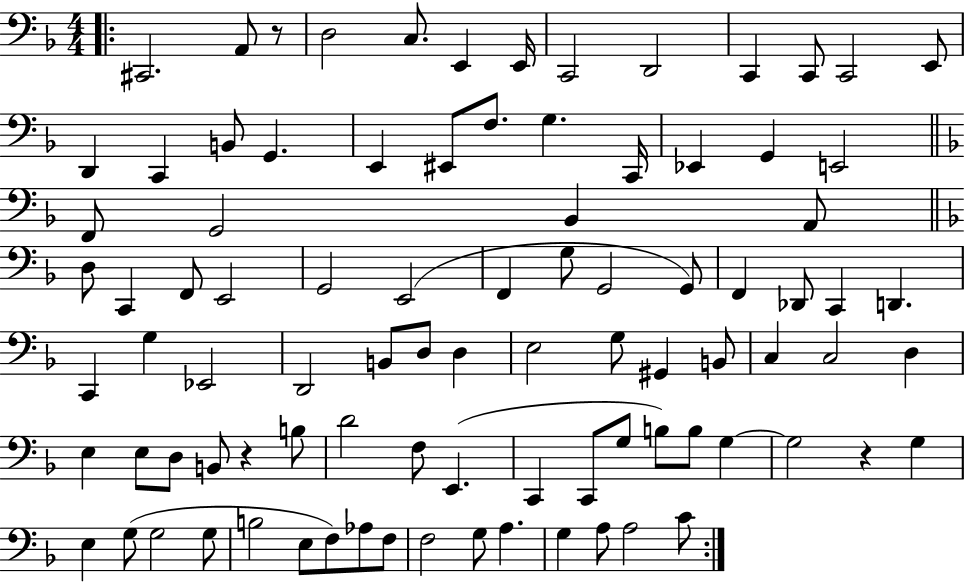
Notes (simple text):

C#2/h. A2/e R/e D3/h C3/e. E2/q E2/s C2/h D2/h C2/q C2/e C2/h E2/e D2/q C2/q B2/e G2/q. E2/q E#2/e F3/e. G3/q. C2/s Eb2/q G2/q E2/h F2/e G2/h Bb2/q A2/e D3/e C2/q F2/e E2/h G2/h E2/h F2/q G3/e G2/h G2/e F2/q Db2/e C2/q D2/q. C2/q G3/q Eb2/h D2/h B2/e D3/e D3/q E3/h G3/e G#2/q B2/e C3/q C3/h D3/q E3/q E3/e D3/e B2/e R/q B3/e D4/h F3/e E2/q. C2/q C2/e G3/e B3/e B3/e G3/q G3/h R/q G3/q E3/q G3/e G3/h G3/e B3/h E3/e F3/e Ab3/e F3/e F3/h G3/e A3/q. G3/q A3/e A3/h C4/e